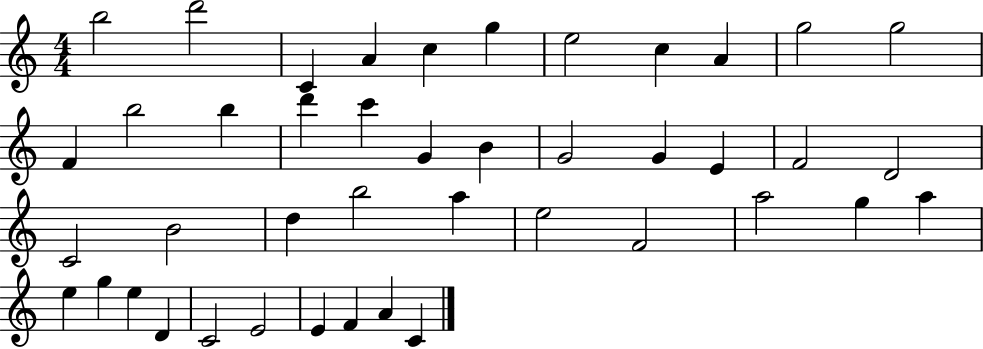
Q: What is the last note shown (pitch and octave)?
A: C4